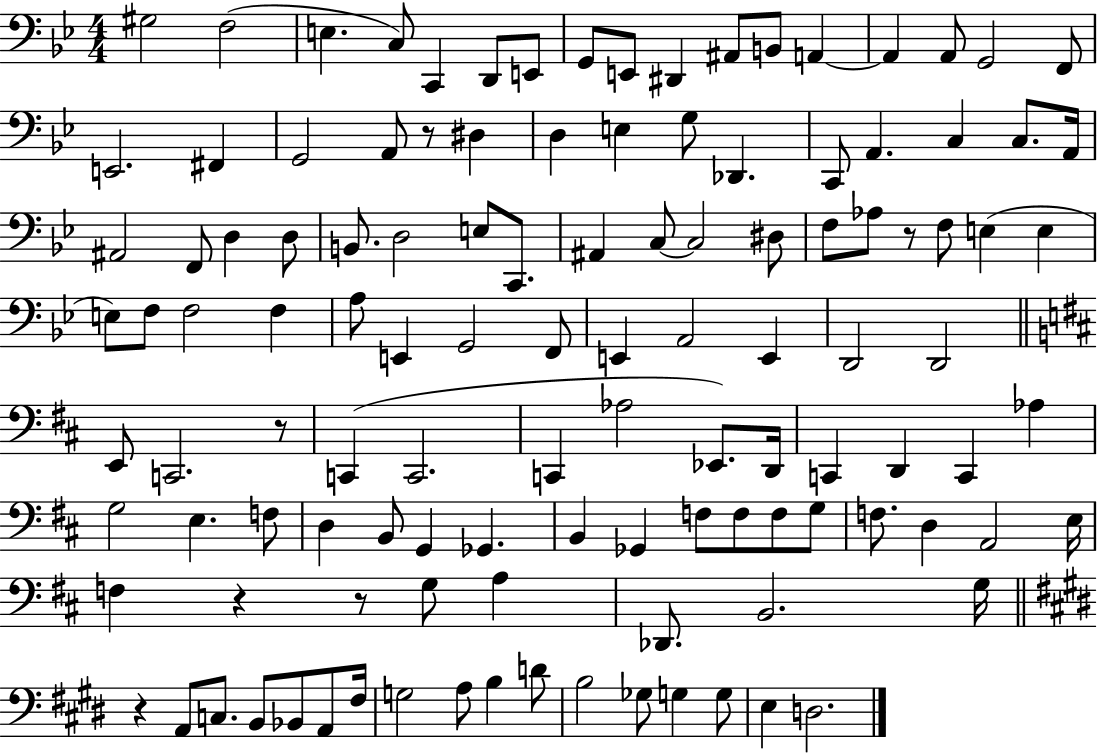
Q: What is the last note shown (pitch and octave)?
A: D3